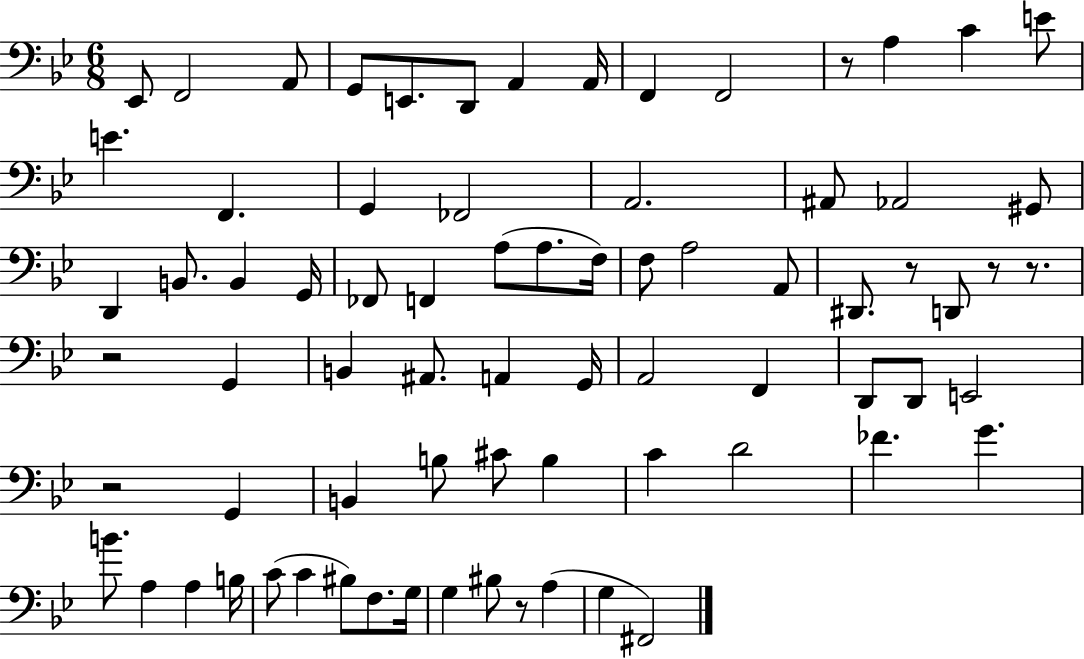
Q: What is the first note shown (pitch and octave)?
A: Eb2